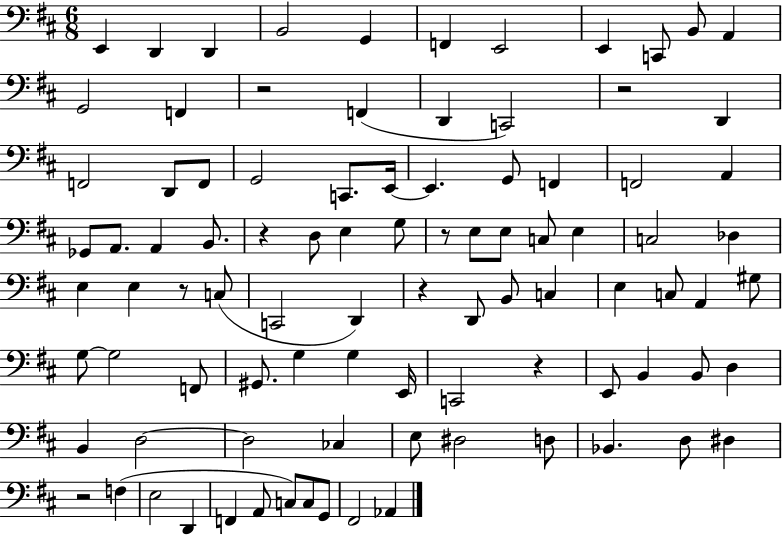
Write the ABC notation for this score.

X:1
T:
M:6/8
L:1/8
K:D clef=bass
E,,2 D,,2 D,,2 | B,,4 G,,2 | =F,,2 E,,4 | E,,2 =C,, B,, A,,2 |
G,,4 =F,,2 | z4 (=F,,2 | D,,2 =C,,4) | z4 D,,2 |
=F,,4 D,, =F,, | G,,4 =C,,3/2 E,,/2- | E,,3 G,, =F,,2 | =F,,4 A,,2 |
_G,, A,,3/2 A,,2 B,,3/2 | z2 D, E,2 G, | z E, E, =C, E,2 | =C,4 _D,2 |
E,2 E,2 z (=C, | =C,,4 D,,2) | z2 D,, B,, =C,2 | E,2 =C, A,,2 ^G, |
G,- G,4 =F,, | ^G,,3/2 =G,2 =G,2 E,,/2 | =C,,4 z2 | E,, B,,2 B,, D,2 |
B,,2 D,4- | D,4 _C,2 | E, ^D,4 =D, | _B,,3 D, ^D,2 |
z4 (=F,2 | E,4 D,,2 | =F,,2 A,, =C,) =C, G,, | F,,4 _A,,2 |]